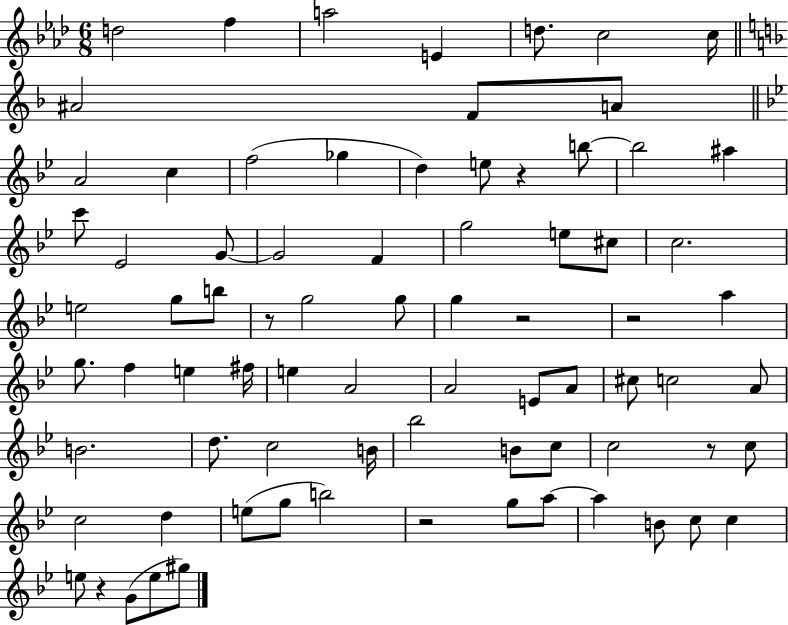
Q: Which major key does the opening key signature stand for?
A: Ab major